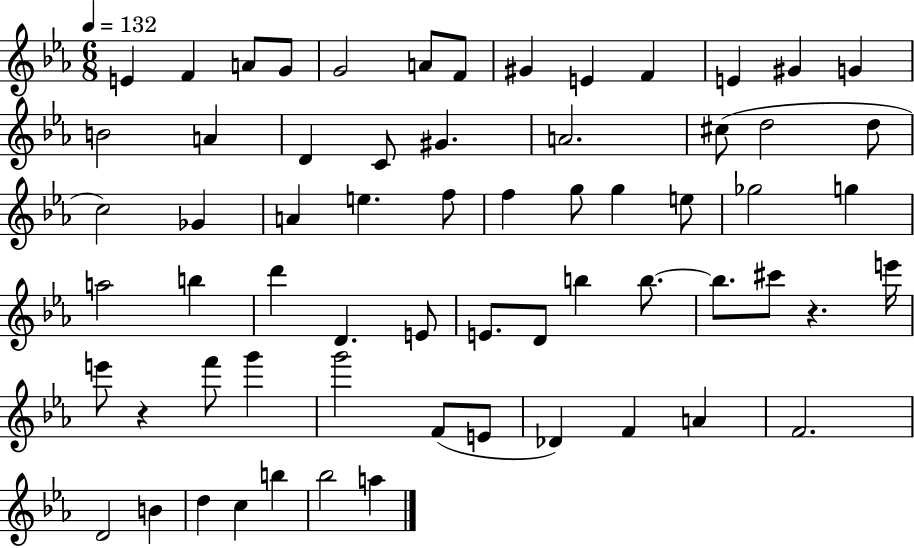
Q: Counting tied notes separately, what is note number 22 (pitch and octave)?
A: D5